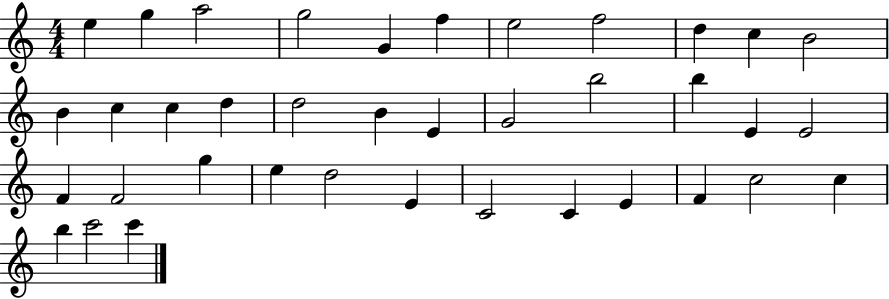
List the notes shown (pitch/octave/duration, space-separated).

E5/q G5/q A5/h G5/h G4/q F5/q E5/h F5/h D5/q C5/q B4/h B4/q C5/q C5/q D5/q D5/h B4/q E4/q G4/h B5/h B5/q E4/q E4/h F4/q F4/h G5/q E5/q D5/h E4/q C4/h C4/q E4/q F4/q C5/h C5/q B5/q C6/h C6/q